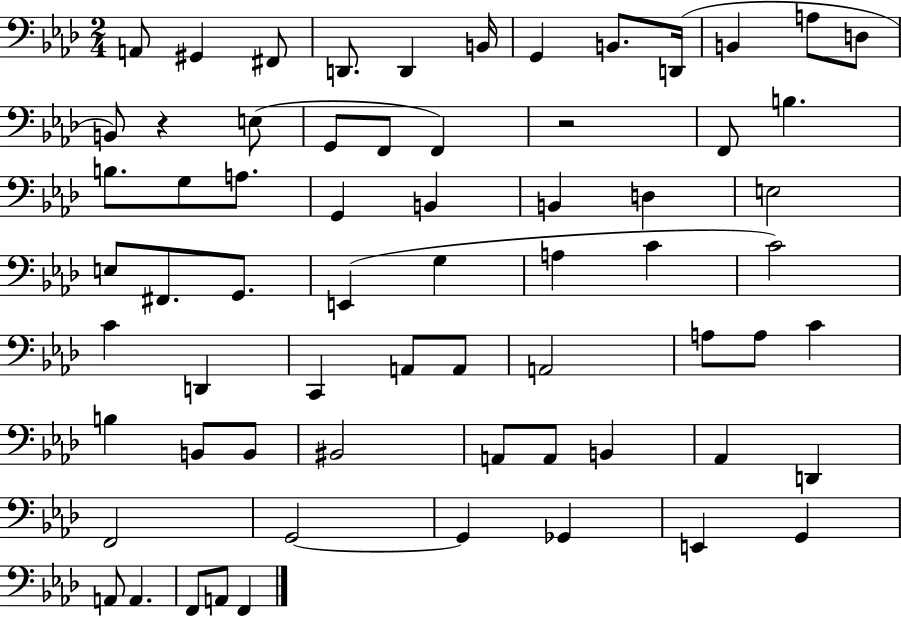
{
  \clef bass
  \numericTimeSignature
  \time 2/4
  \key aes \major
  a,8 gis,4 fis,8 | d,8. d,4 b,16 | g,4 b,8. d,16( | b,4 a8 d8 | \break b,8) r4 e8( | g,8 f,8 f,4) | r2 | f,8 b4. | \break b8. g8 a8. | g,4 b,4 | b,4 d4 | e2 | \break e8 fis,8. g,8. | e,4( g4 | a4 c'4 | c'2) | \break c'4 d,4 | c,4 a,8 a,8 | a,2 | a8 a8 c'4 | \break b4 b,8 b,8 | bis,2 | a,8 a,8 b,4 | aes,4 d,4 | \break f,2 | g,2~ | g,4 ges,4 | e,4 g,4 | \break a,8 a,4. | f,8 a,8 f,4 | \bar "|."
}